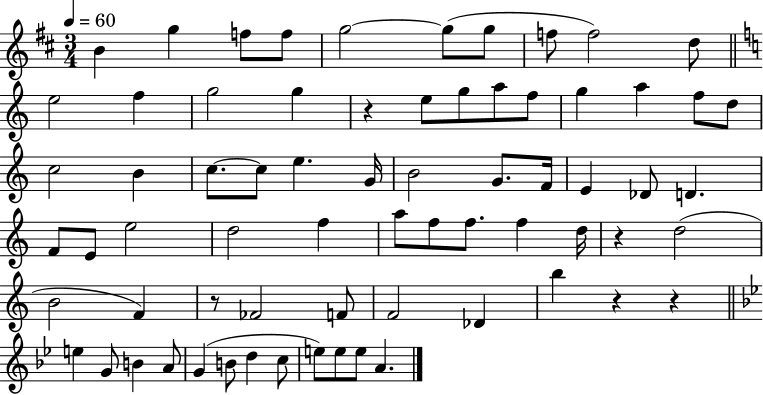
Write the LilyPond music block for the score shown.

{
  \clef treble
  \numericTimeSignature
  \time 3/4
  \key d \major
  \tempo 4 = 60
  b'4 g''4 f''8 f''8 | g''2~ g''8( g''8 | f''8 f''2) d''8 | \bar "||" \break \key a \minor e''2 f''4 | g''2 g''4 | r4 e''8 g''8 a''8 f''8 | g''4 a''4 f''8 d''8 | \break c''2 b'4 | c''8.~ c''8 e''4. g'16 | b'2 g'8. f'16 | e'4 des'8 d'4. | \break f'8 e'8 e''2 | d''2 f''4 | a''8 f''8 f''8. f''4 d''16 | r4 d''2( | \break b'2 f'4) | r8 fes'2 f'8 | f'2 des'4 | b''4 r4 r4 | \break \bar "||" \break \key g \minor e''4 g'8 b'4 a'8 | g'4( b'8 d''4 c''8 | e''8) e''8 e''8 a'4. | \bar "|."
}